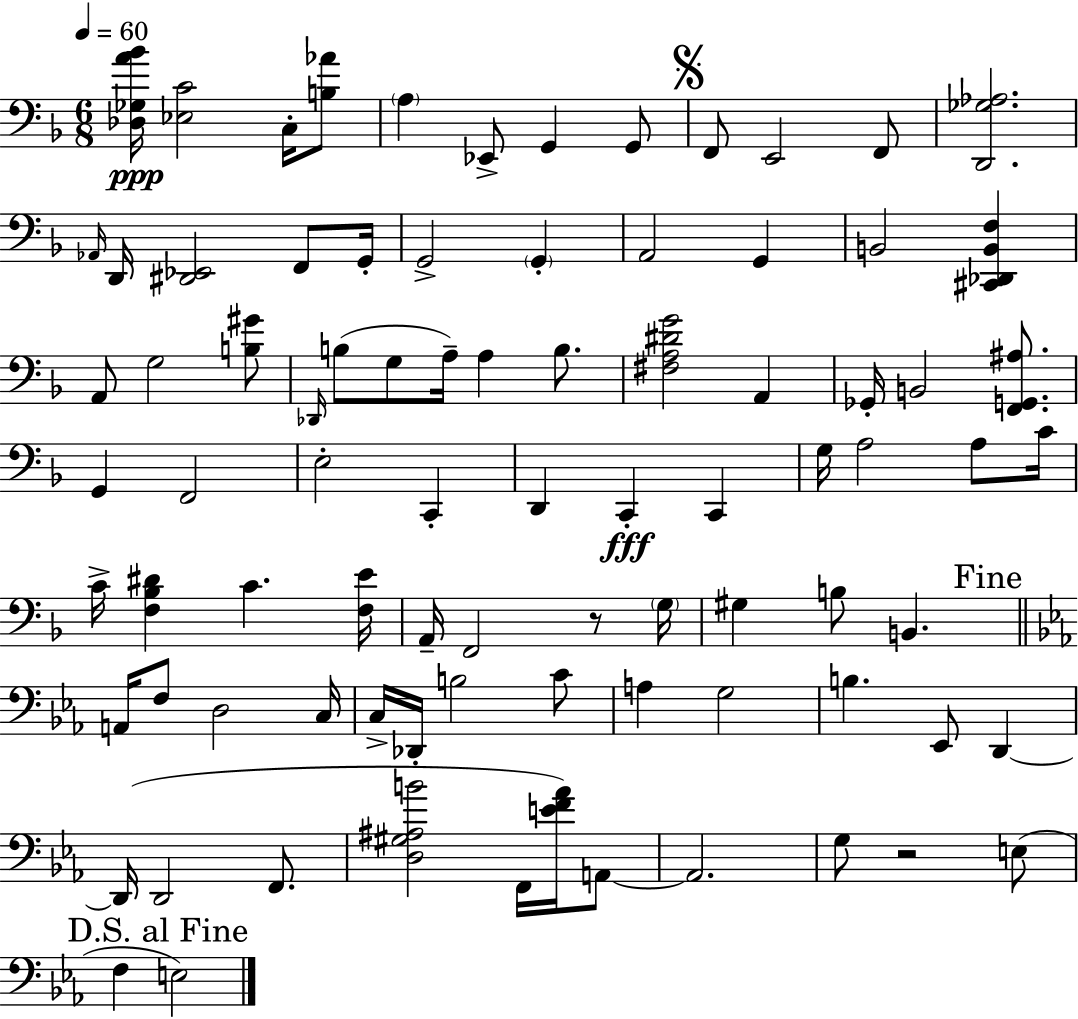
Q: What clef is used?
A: bass